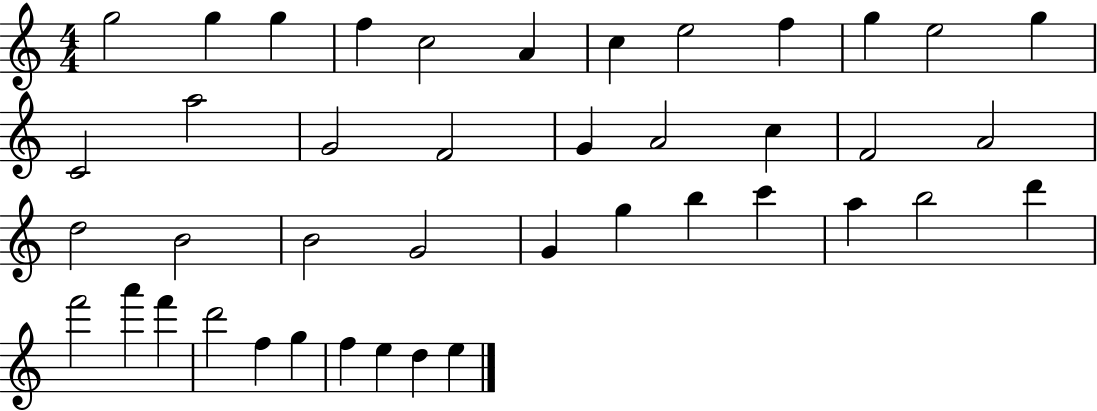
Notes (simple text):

G5/h G5/q G5/q F5/q C5/h A4/q C5/q E5/h F5/q G5/q E5/h G5/q C4/h A5/h G4/h F4/h G4/q A4/h C5/q F4/h A4/h D5/h B4/h B4/h G4/h G4/q G5/q B5/q C6/q A5/q B5/h D6/q F6/h A6/q F6/q D6/h F5/q G5/q F5/q E5/q D5/q E5/q